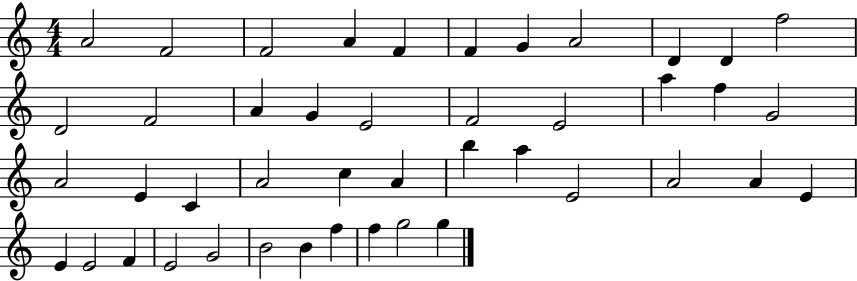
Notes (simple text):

A4/h F4/h F4/h A4/q F4/q F4/q G4/q A4/h D4/q D4/q F5/h D4/h F4/h A4/q G4/q E4/h F4/h E4/h A5/q F5/q G4/h A4/h E4/q C4/q A4/h C5/q A4/q B5/q A5/q E4/h A4/h A4/q E4/q E4/q E4/h F4/q E4/h G4/h B4/h B4/q F5/q F5/q G5/h G5/q